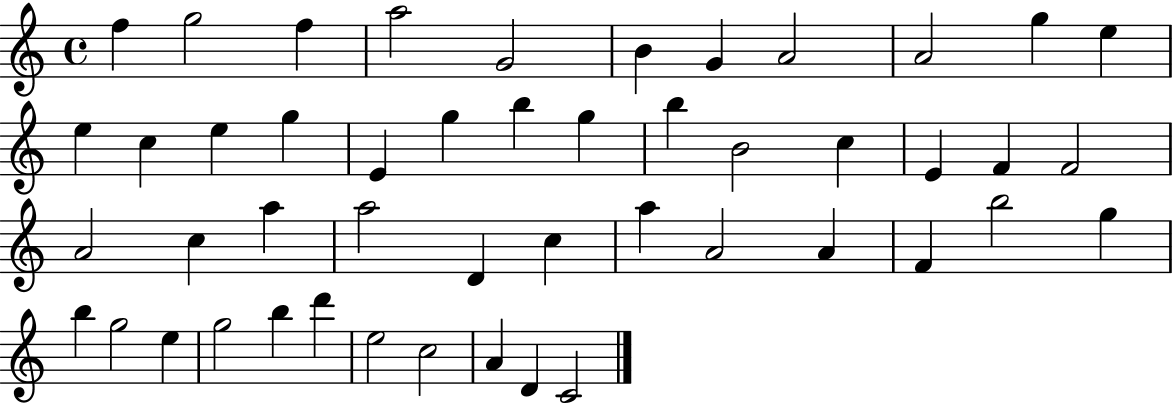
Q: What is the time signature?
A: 4/4